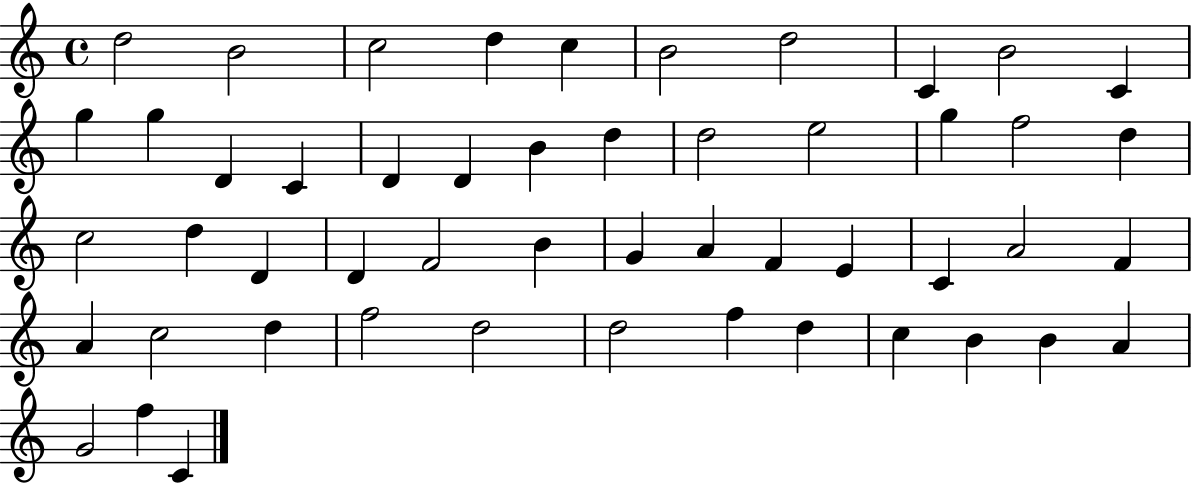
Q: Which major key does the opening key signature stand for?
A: C major